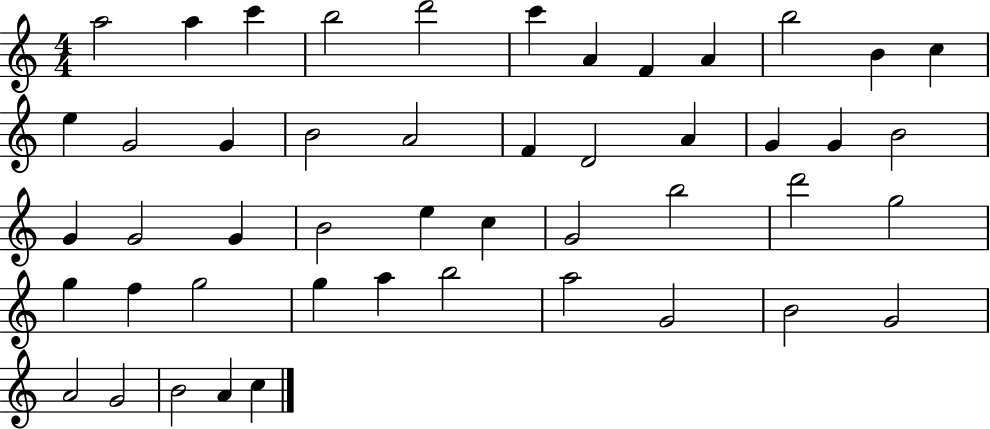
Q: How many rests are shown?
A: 0